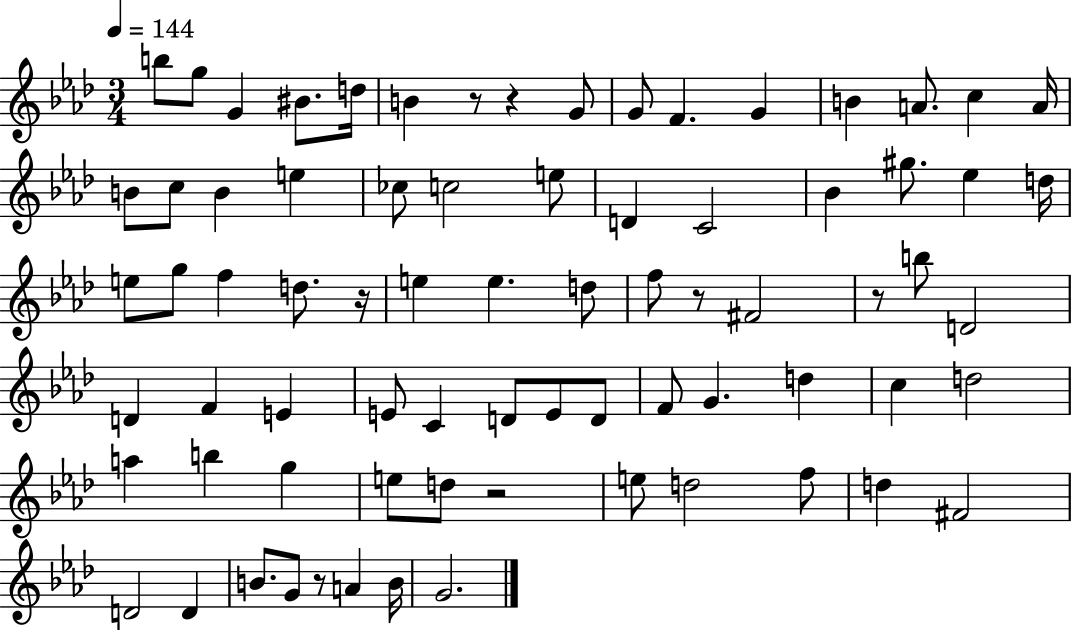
X:1
T:
M:3/4
L:1/8
Q:1/4=144
K:Ab
=b g G2 ^B3/2 =d/2 | =B2 z z2 G | G F3 G2 | =B2 =A3/2 c2 =A/2 |
=B c =B2 =e2 | _c =c4 =e | =D2 C4 | B2 ^g3/2 e2 =d/2 |
=e g f2 =d3/2 z/2 | =e2 =e3 =d | f z ^F4 | z =b =D4 |
=D2 F2 =E2 | =E C2 =D =E =D | F G3 =d2 | c2 =d4 |
=a2 =b2 g2 | =e =d z4 | =e =d4 f | =d2 ^F4 |
=D4 =D2 | =B3/2 G z =A2 =B/2 | G6 |]